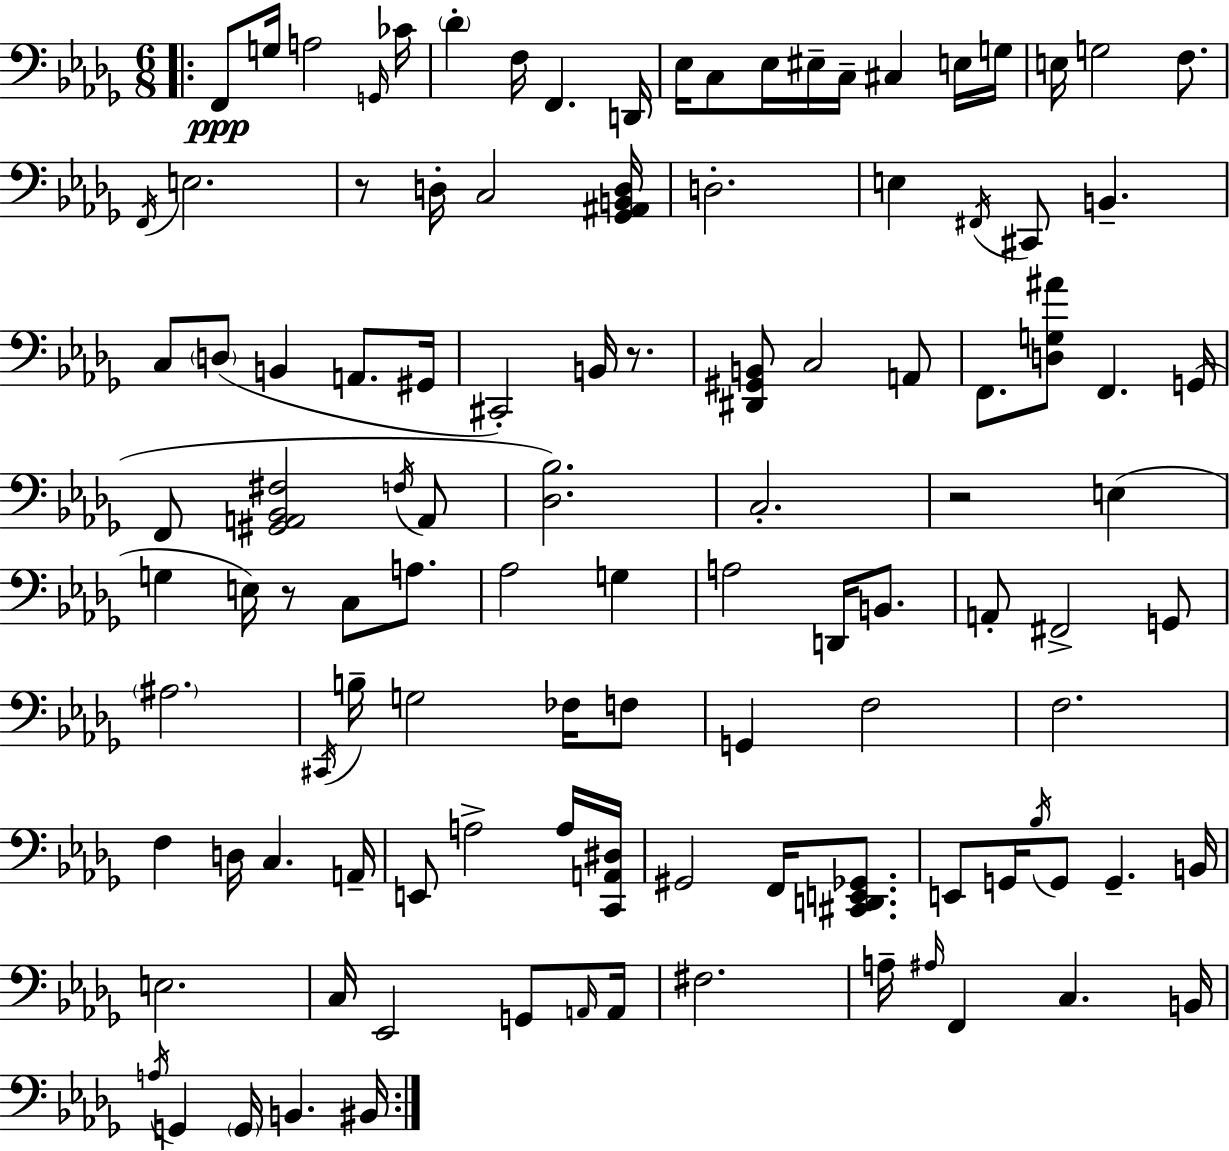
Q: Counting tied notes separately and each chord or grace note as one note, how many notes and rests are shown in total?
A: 110